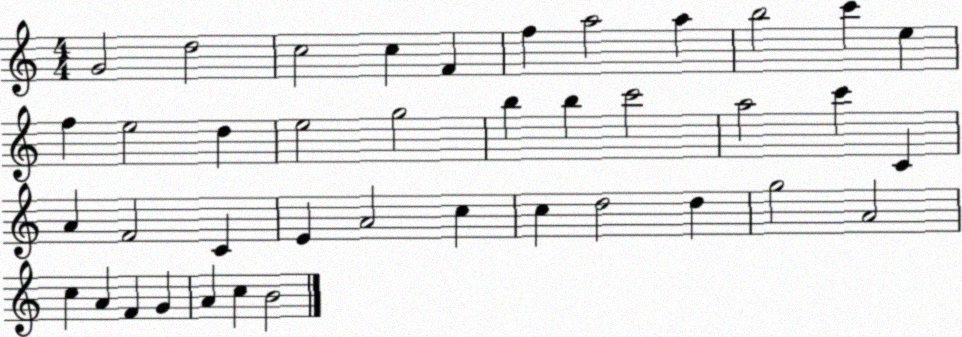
X:1
T:
M:4/4
L:1/8
K:C
G4 d4 | c4 c2 F2 | f2 a4 a2 | b4 c'2 e2 |
f2 e4 d2 | e4 g4 | b2 b2 c'4 | a4 c'2 C2 |
A2 F4 C2 | E2 A4 c2 | c2 d4 d2 | g4 A4 |
c2 A2 F2 G2 | A2 c2 B4 |]